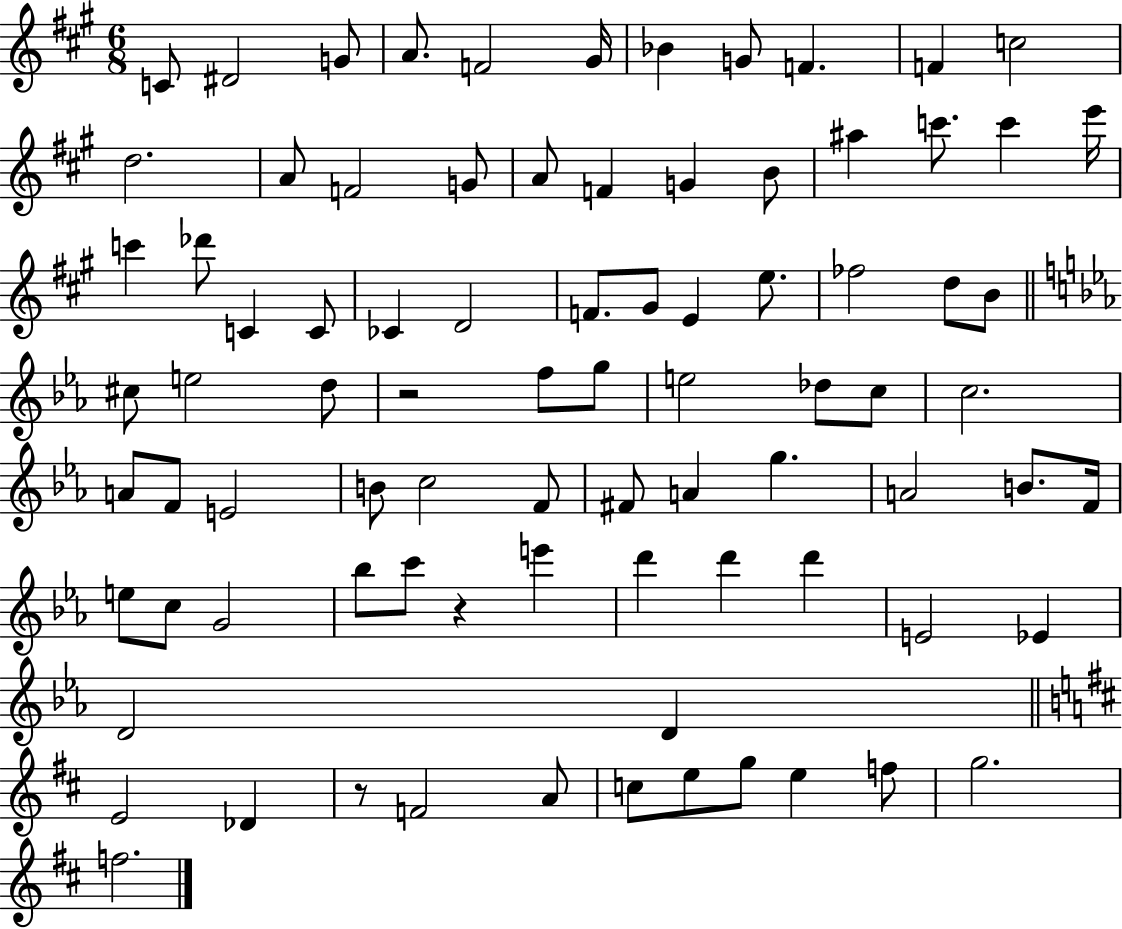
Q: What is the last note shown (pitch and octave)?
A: F5